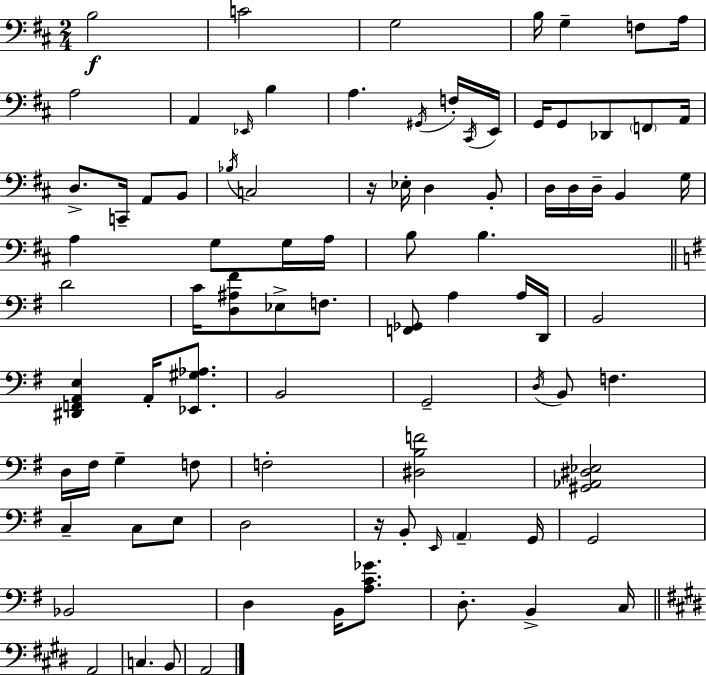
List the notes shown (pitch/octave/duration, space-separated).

B3/h C4/h G3/h B3/s G3/q F3/e A3/s A3/h A2/q {Eb2/s} B3/q A3/q. {G#2/s} F3/s {C#2/s} E2/s G2/s G2/e Db2/e F2/e A2/s D3/e. C2/s A2/e B2/e {Bb3/s} C3/h R/s Eb3/s D3/q B2/e D3/s D3/s D3/s B2/q G3/s A3/q G3/e G3/s A3/s B3/e B3/q. D4/h C4/s [D3,A#3,F#4]/e Eb3/e F3/e. [F2,Gb2]/e A3/q A3/s D2/s B2/h [D#2,F2,A2,E3]/q A2/s [Eb2,G#3,Ab3]/e. B2/h G2/h {D3/s} B2/e F3/q. D3/s F#3/s G3/q F3/e F3/h [D#3,B3,F4]/h [G#2,Ab2,D#3,Eb3]/h C3/q C3/e E3/e D3/h R/s B2/e {E2/s} A2/q G2/s G2/h Bb2/h D3/q B2/s [A3,C4,Gb4]/e. D3/e. B2/q C3/s A2/h C3/q. B2/e A2/h